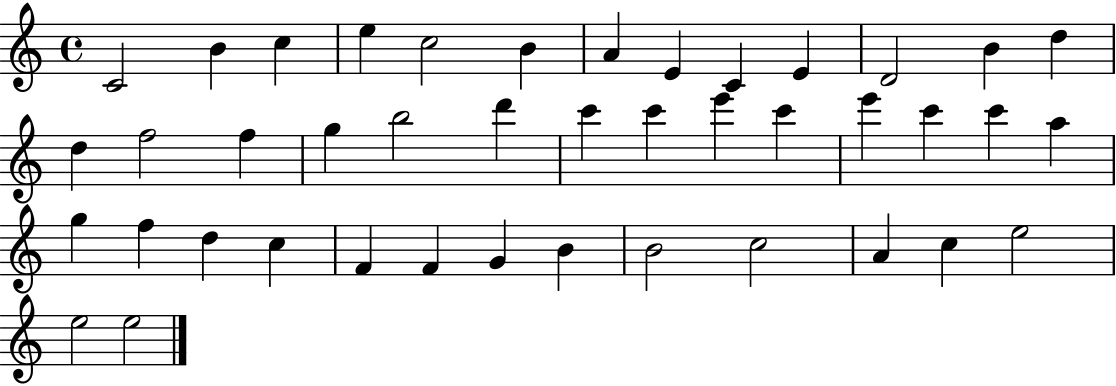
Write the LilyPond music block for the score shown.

{
  \clef treble
  \time 4/4
  \defaultTimeSignature
  \key c \major
  c'2 b'4 c''4 | e''4 c''2 b'4 | a'4 e'4 c'4 e'4 | d'2 b'4 d''4 | \break d''4 f''2 f''4 | g''4 b''2 d'''4 | c'''4 c'''4 e'''4 c'''4 | e'''4 c'''4 c'''4 a''4 | \break g''4 f''4 d''4 c''4 | f'4 f'4 g'4 b'4 | b'2 c''2 | a'4 c''4 e''2 | \break e''2 e''2 | \bar "|."
}